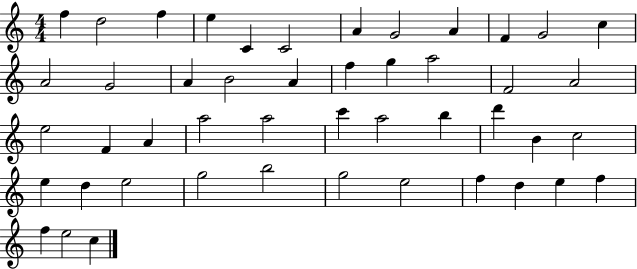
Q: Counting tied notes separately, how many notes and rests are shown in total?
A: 47